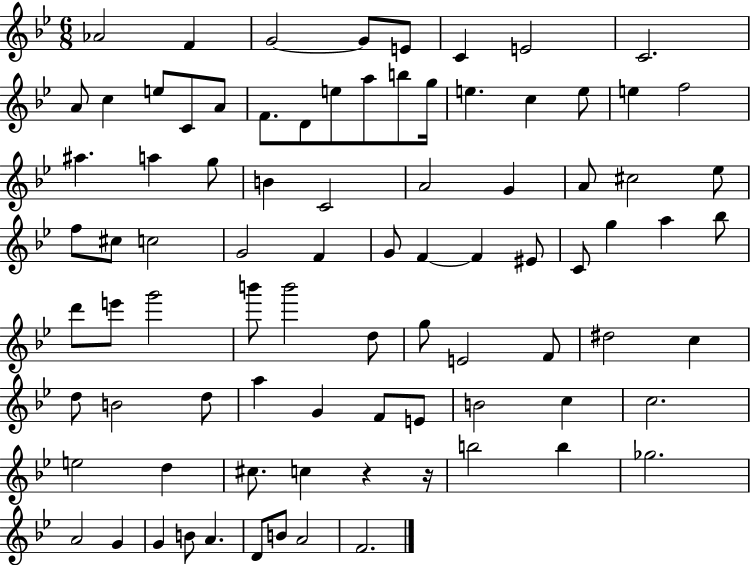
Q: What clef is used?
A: treble